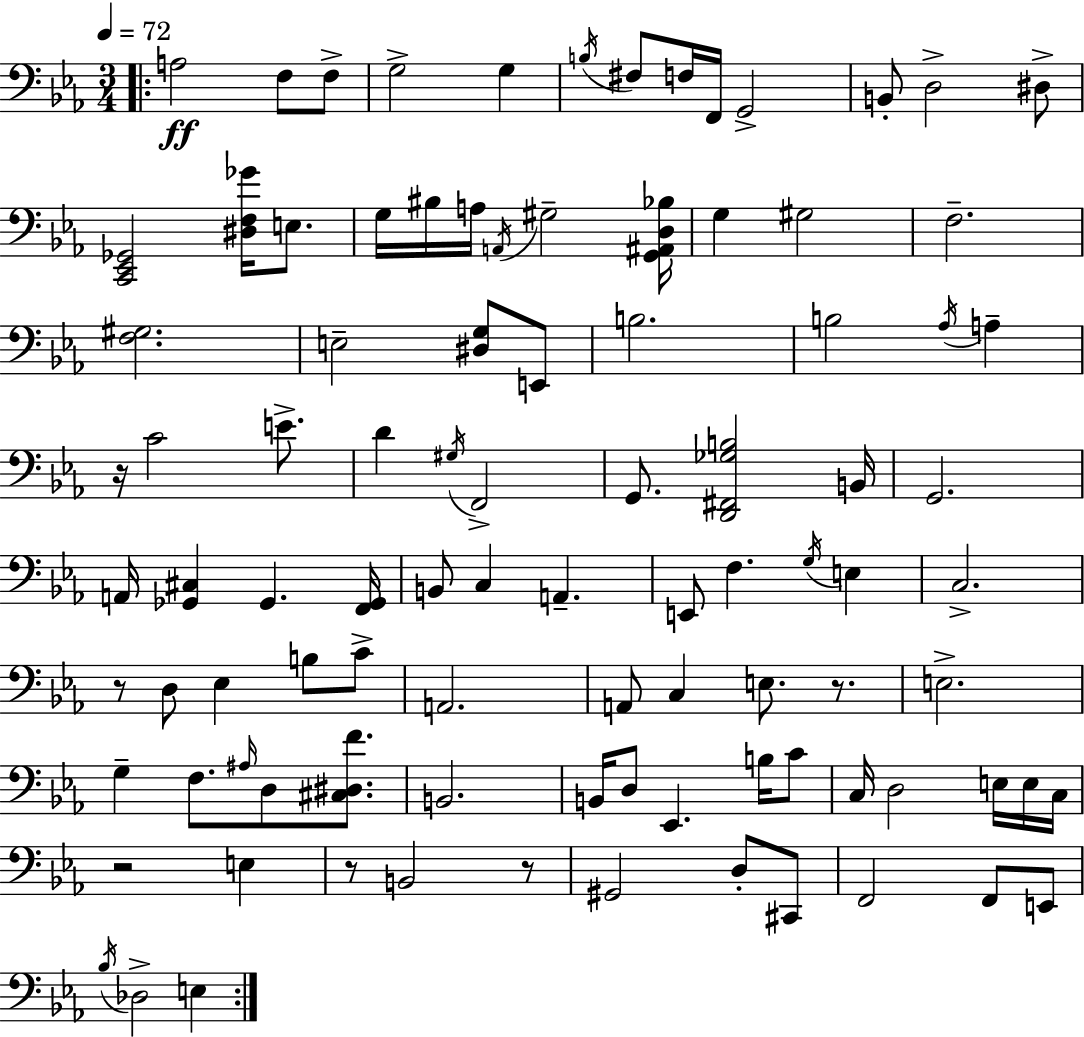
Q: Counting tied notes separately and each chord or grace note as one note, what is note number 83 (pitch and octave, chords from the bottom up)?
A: D3